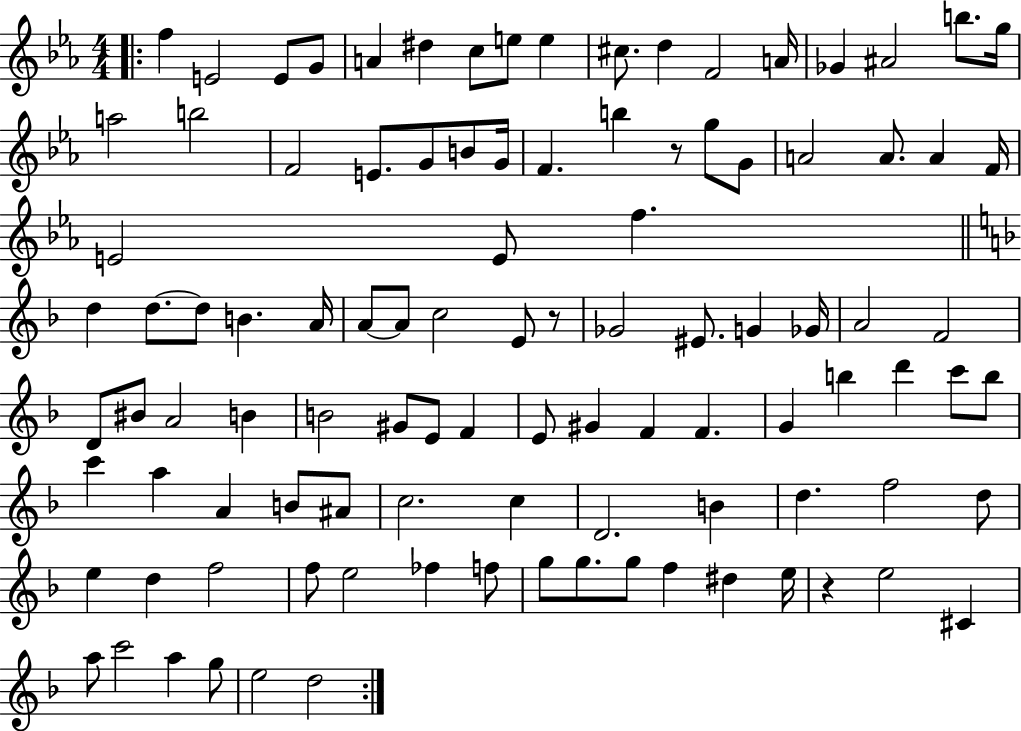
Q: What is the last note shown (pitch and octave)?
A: D5